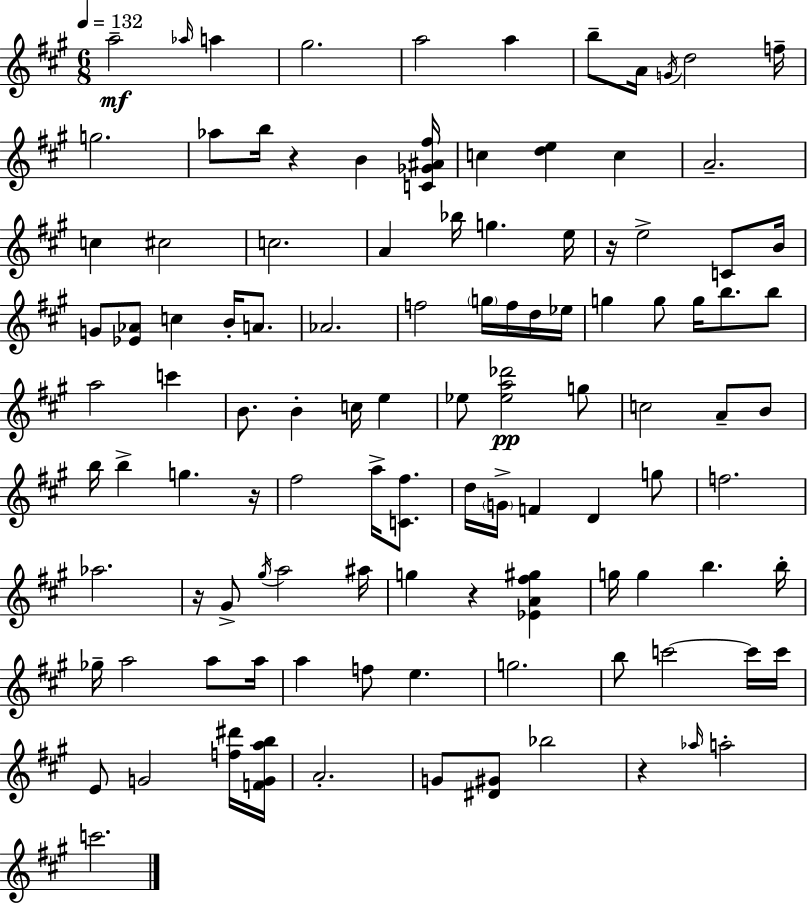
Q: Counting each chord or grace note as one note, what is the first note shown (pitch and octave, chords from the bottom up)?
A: A5